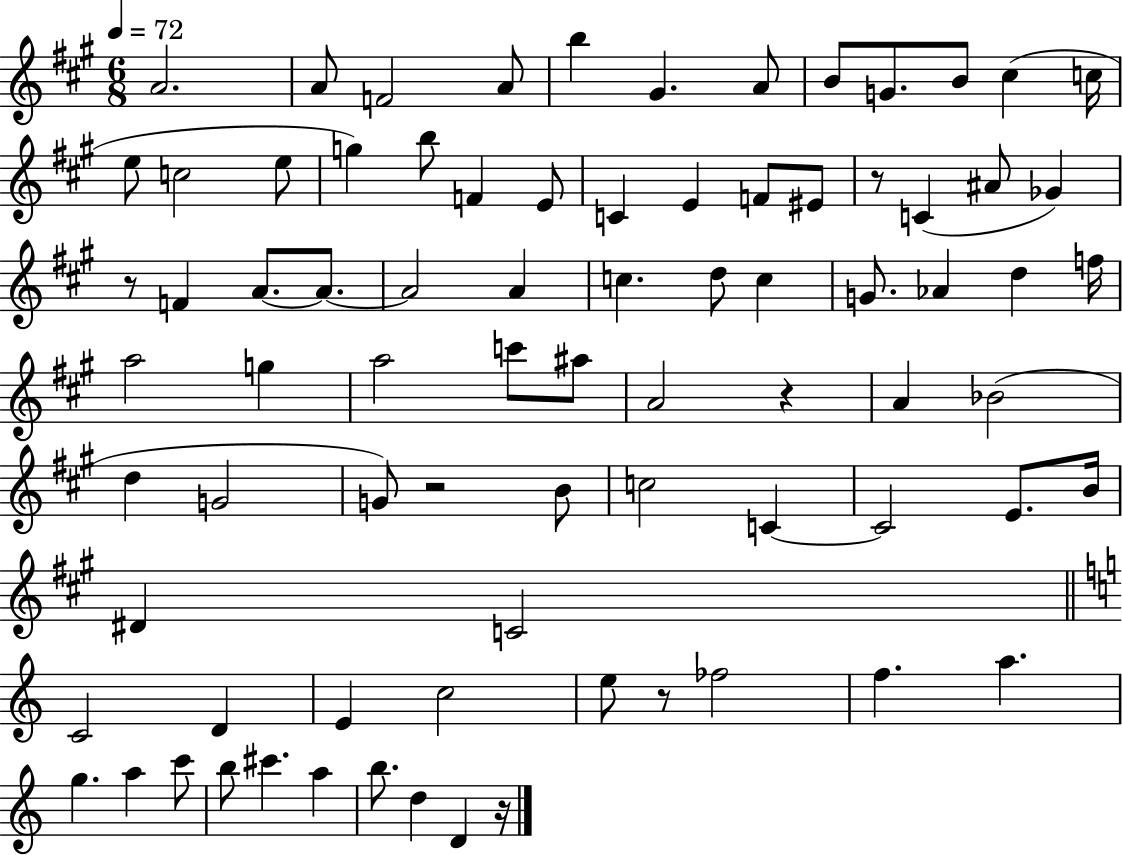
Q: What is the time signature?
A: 6/8